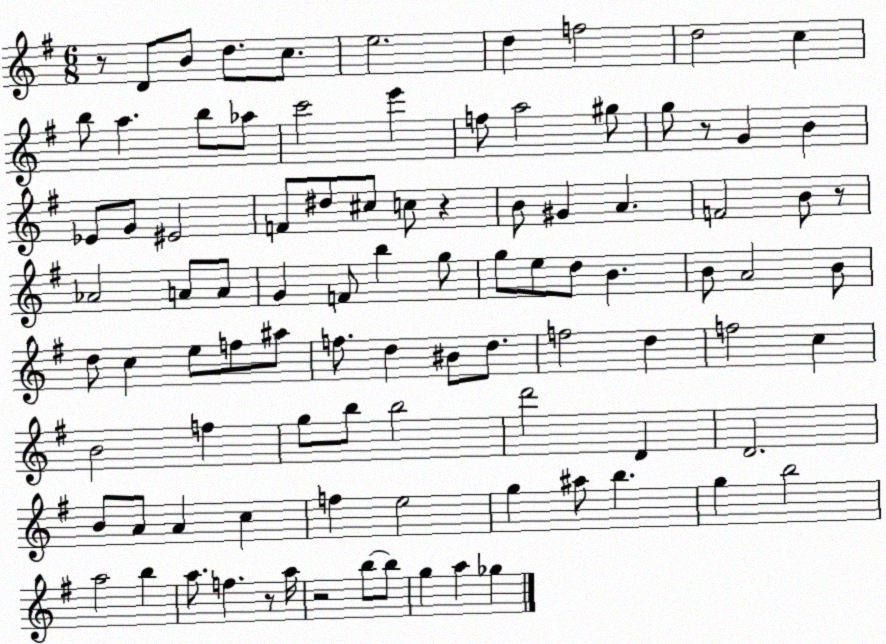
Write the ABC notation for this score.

X:1
T:
M:6/8
L:1/8
K:G
z D B d3/2 c3/2 | e6 | d2 =f4 | d4 c2 |
b a3 b _a | c'4 e'2 | =f a4 ^g | g z G2 B2 |
_E G ^E4 | =F ^d ^c =c z2 | B ^G2 A3 | =F4 B z |
_A4 =A =A | G2 =F b2 g | g e d B3 | B A4 B |
d c2 e =f ^a | =f3/2 d2 ^B d3/2 | =f4 d2 | =f4 c2 |
B4 =f2 | g b b4 | d'4 D2 | D6 |
B A A2 c2 | =f2 e4 | g2 ^a b3 | g2 b4 |
a4 b2 | a3/2 =f3 z a/2 | z4 b- b | g2 a2 _g2 |]